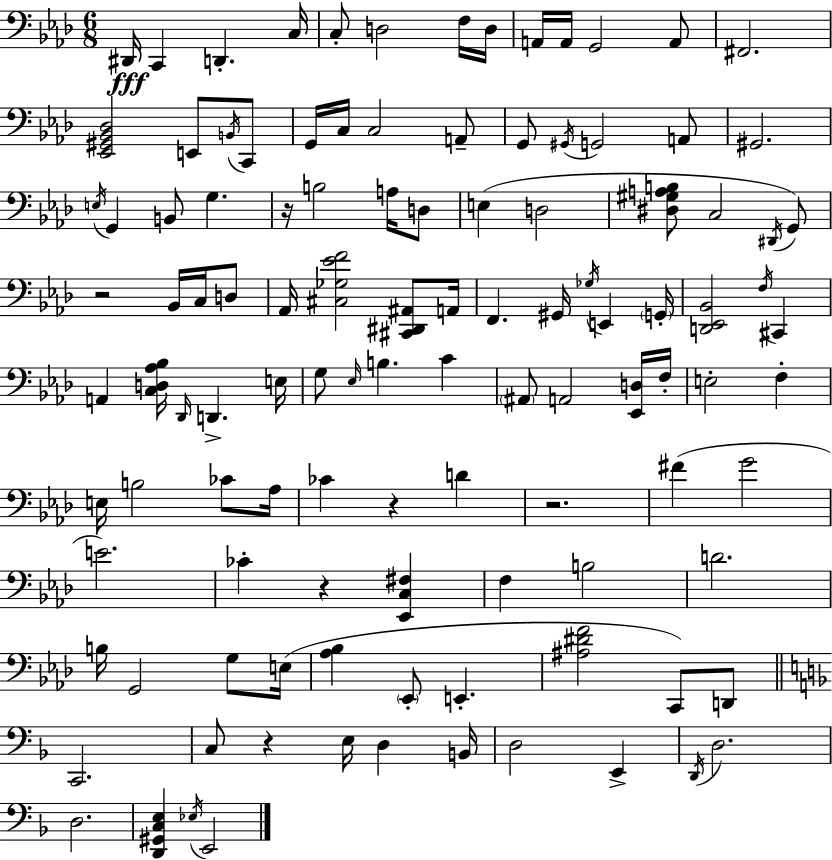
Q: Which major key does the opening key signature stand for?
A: Ab major